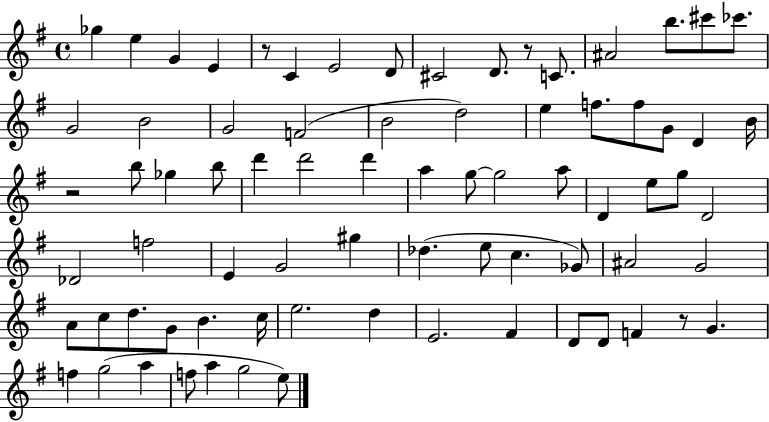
X:1
T:
M:C
L:1/8
K:G
_g2 e2 =G2 E2 | z C2 E4 D | ^C4 D3/2 z =C3/2 | ^A4 b3/2 ^c' _c'3/2 |
G4 B4 | G4 (=F4 | B4 d4) | e2 =f3/2 =f G D2 B/2 |
z4 b _g2 b | d'2 d'4 d'2 | a2 g- g4 a | D2 e g D4 |
_D4 =f4 | E2 G4 ^g2 | (_d3 e c3 _G) | ^A4 G4 |
A c d3/2 G B3 c/2 | e6 d2 | E6 F2 | D D =F2 z G3 |
=f2 (g4 a2 | =f a2 g4 e) |]